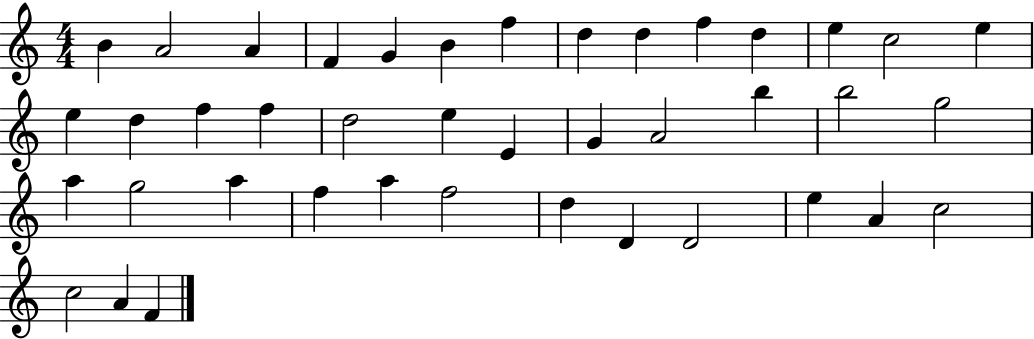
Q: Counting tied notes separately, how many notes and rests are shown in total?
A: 41